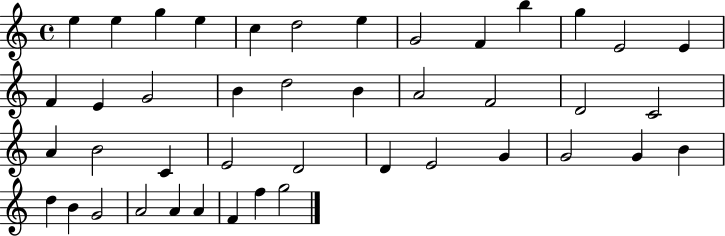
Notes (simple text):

E5/q E5/q G5/q E5/q C5/q D5/h E5/q G4/h F4/q B5/q G5/q E4/h E4/q F4/q E4/q G4/h B4/q D5/h B4/q A4/h F4/h D4/h C4/h A4/q B4/h C4/q E4/h D4/h D4/q E4/h G4/q G4/h G4/q B4/q D5/q B4/q G4/h A4/h A4/q A4/q F4/q F5/q G5/h